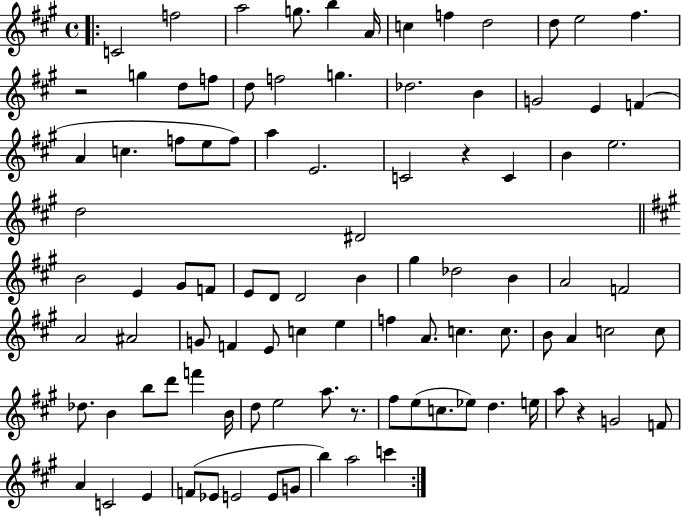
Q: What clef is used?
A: treble